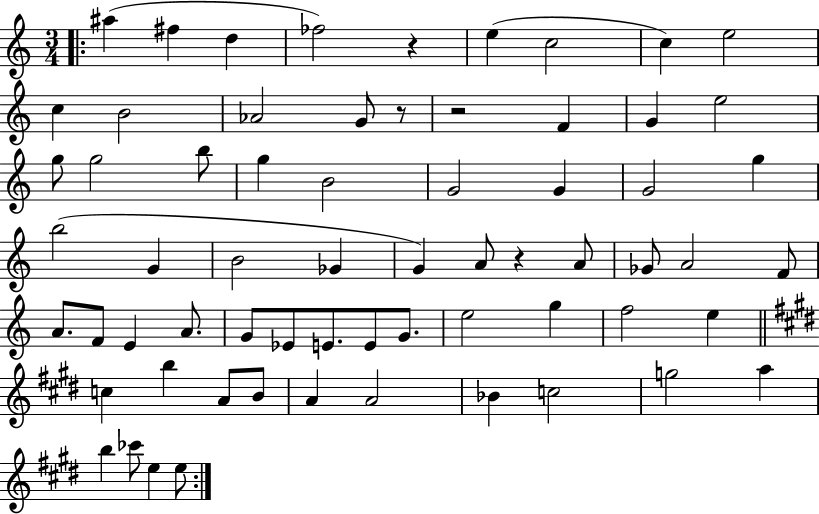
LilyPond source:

{
  \clef treble
  \numericTimeSignature
  \time 3/4
  \key c \major
  \repeat volta 2 { \bar ".|:" ais''4( fis''4 d''4 | fes''2) r4 | e''4( c''2 | c''4) e''2 | \break c''4 b'2 | aes'2 g'8 r8 | r2 f'4 | g'4 e''2 | \break g''8 g''2 b''8 | g''4 b'2 | g'2 g'4 | g'2 g''4 | \break b''2( g'4 | b'2 ges'4 | g'4) a'8 r4 a'8 | ges'8 a'2 f'8 | \break a'8. f'8 e'4 a'8. | g'8 ees'8 e'8. e'8 g'8. | e''2 g''4 | f''2 e''4 | \break \bar "||" \break \key e \major c''4 b''4 a'8 b'8 | a'4 a'2 | bes'4 c''2 | g''2 a''4 | \break b''4 ces'''8 e''4 e''8 | }
}